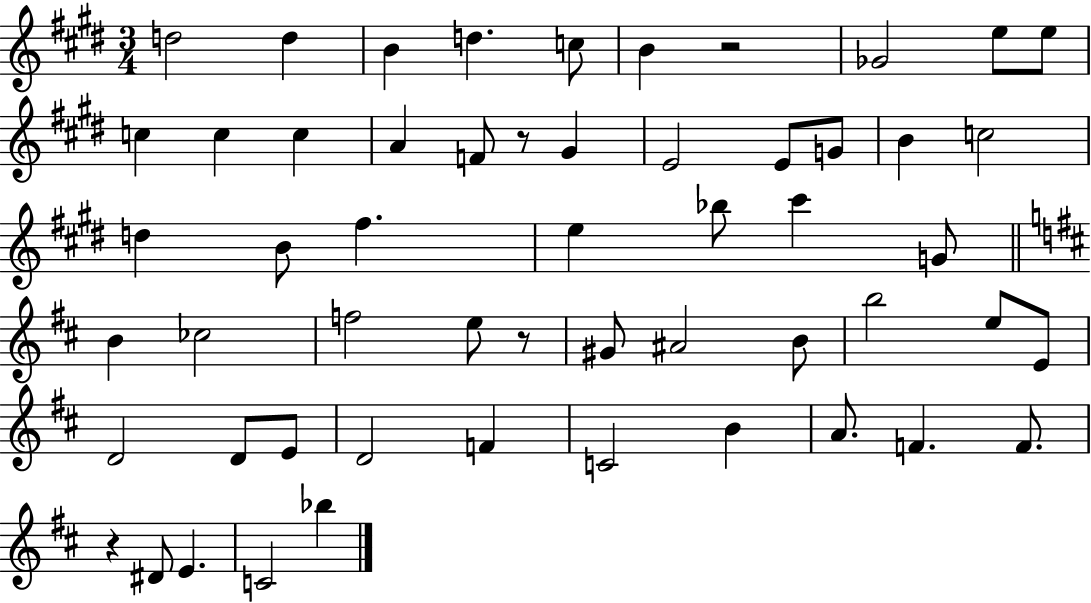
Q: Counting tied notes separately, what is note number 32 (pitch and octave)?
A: G#4